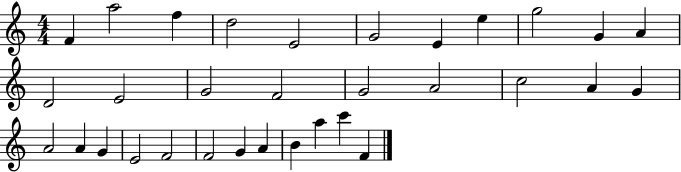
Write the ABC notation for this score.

X:1
T:
M:4/4
L:1/8
K:C
F2 a4 f2 | d4 E4 | G4 E2 e2 | g4 G2 A2 |
D4 E4 | G4 F4 | G4 A4 | c4 A2 G2 |
A4 A2 G2 | E4 F4 | F4 G2 A2 | B2 a2 c'2 F2 |]